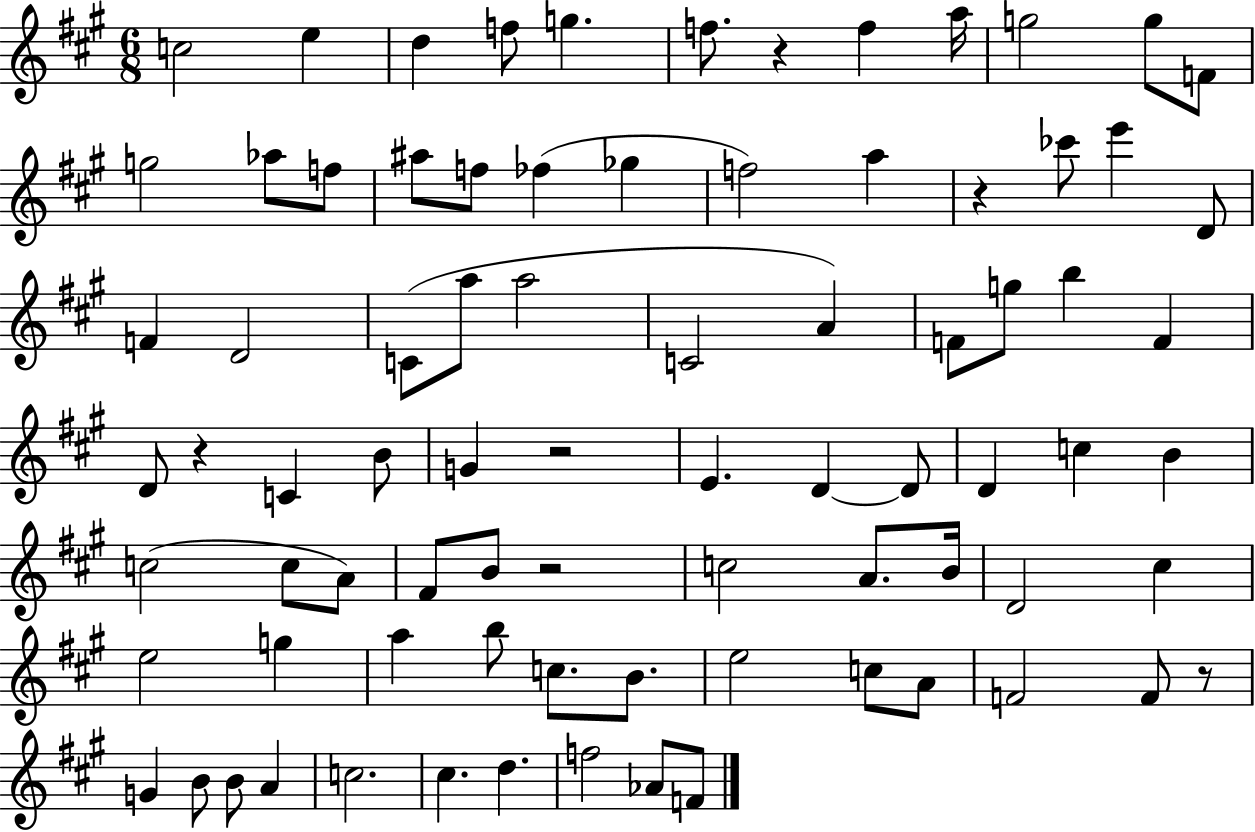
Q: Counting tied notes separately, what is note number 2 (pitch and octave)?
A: E5